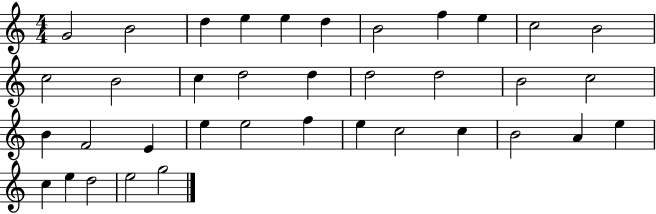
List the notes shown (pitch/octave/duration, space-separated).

G4/h B4/h D5/q E5/q E5/q D5/q B4/h F5/q E5/q C5/h B4/h C5/h B4/h C5/q D5/h D5/q D5/h D5/h B4/h C5/h B4/q F4/h E4/q E5/q E5/h F5/q E5/q C5/h C5/q B4/h A4/q E5/q C5/q E5/q D5/h E5/h G5/h